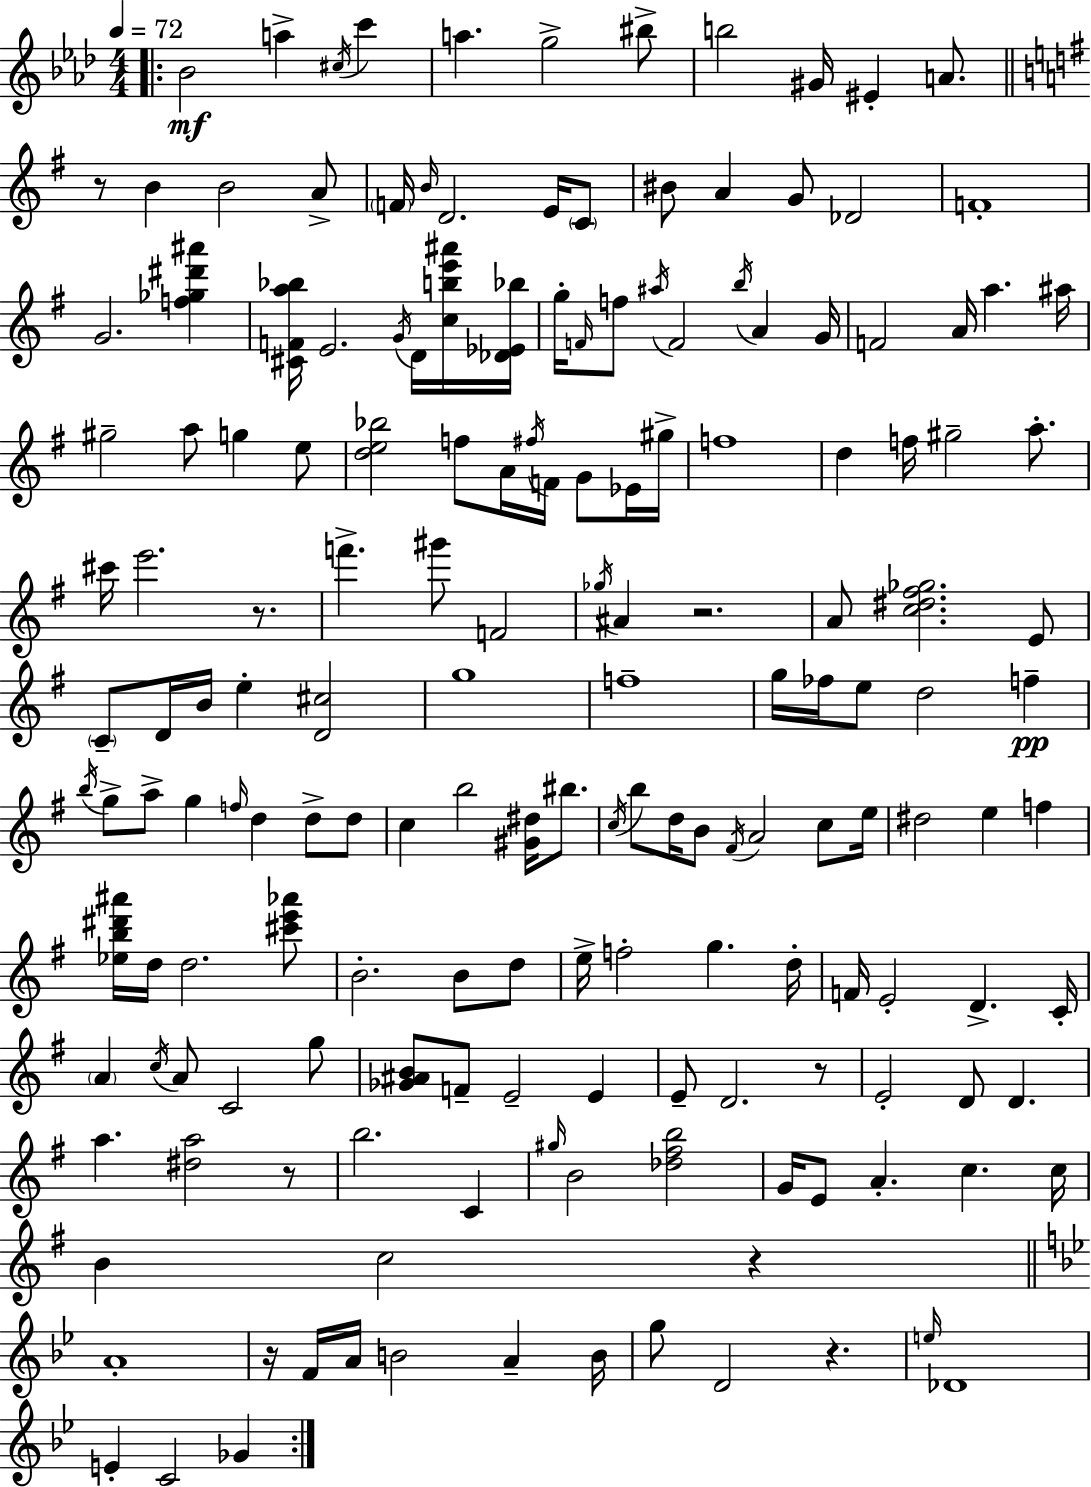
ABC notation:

X:1
T:
M:4/4
L:1/8
Q:1/4=72
K:Fm
|: !mf!B4 !accent!=a2 {/^c/2} =c'2 | =a3 !accent!g4 !accent!^b | =b4 ^G/2 .^E2 =A3/2 ||
K:G
z B2 B4 !accent!A | =F/2 {B/2} D6 E/2 C | ^B A2 G _D4 | .=F8 |
G6 [=f_g^d'^a']2 | [^C=Fa_b]/2 E6 {/G/2} D/2 [=c=be'^a']/2 [_D_E_b]/2 | .g/2 {=F/2} =f {/^a/2} =F4 {/b/2} =A2 G/2 | =F4 A/2 a3 ^a/2 |
!tenuto!^g4 a =g2 e | [de_b]4 =f A/2 {/^f/2} =F/2 G _E/2 !accent!^g/2 | =f8 | d2 =f/2 !tenuto!^g4 .a3/2 |
^c'/2 e'6 z3/2 | !accent!=f'3 ^g' =F4 | {/_g/2} ^A2 z6 | A [c^df_g]6 E |
!tenuto!C D/2 B/2 .e2 [D^c]4 | g8 | !tenuto!=f8 | g/2 _f/2 e d4 !pp!!tenuto!=f2 |
{/b/2} !accent!g !accent!a g2 {=f/2} d2 !accent!d d | c2 b4 [^G^d]/2 ^b3/2 | {/c/2} b d/2 B {/F/2} A4 c e/2 | ^d4 e2 =f2 |
[_eb^d'^a']/2 =d/2 =d6 [^c'=e'_a'] | .B6 B d | !accent!e/2 .=f4 g3 .d/2 | =F/2 .E4 !accent!D3 .C/2 |
A2 {/c/2} A C4 g | [_G^AB] !tenuto!=F !tenuto!E4 E2 | !tenuto!E D6 z | .E4 D D3 |
a3 [^da]4 z | b6 C2 | {^g/2} B4 [_dfb]4 | G/2 E .A3 c3 c/2 |
B2 c4 z2 ||
K:Bb
.A8 | z/2 F/2 A/2 =B4 !tenuto!A2 =B/2 | g D4 z3 | {=e/2} _D8 |
.=E2 C4 _G2 :|